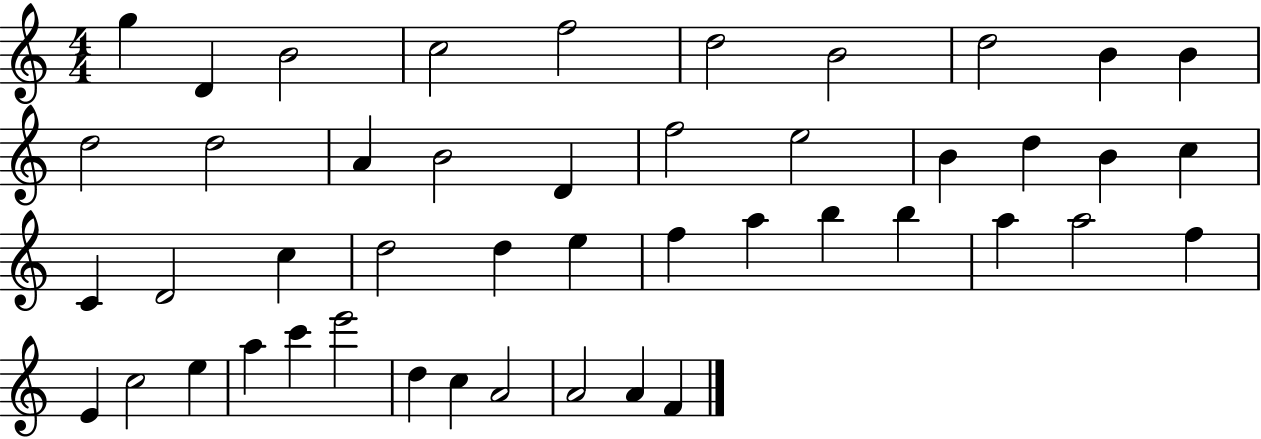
{
  \clef treble
  \numericTimeSignature
  \time 4/4
  \key c \major
  g''4 d'4 b'2 | c''2 f''2 | d''2 b'2 | d''2 b'4 b'4 | \break d''2 d''2 | a'4 b'2 d'4 | f''2 e''2 | b'4 d''4 b'4 c''4 | \break c'4 d'2 c''4 | d''2 d''4 e''4 | f''4 a''4 b''4 b''4 | a''4 a''2 f''4 | \break e'4 c''2 e''4 | a''4 c'''4 e'''2 | d''4 c''4 a'2 | a'2 a'4 f'4 | \break \bar "|."
}